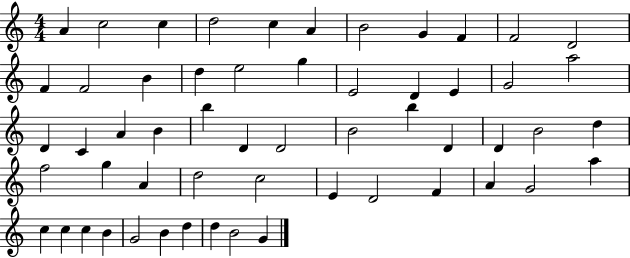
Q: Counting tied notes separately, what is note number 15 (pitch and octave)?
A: D5